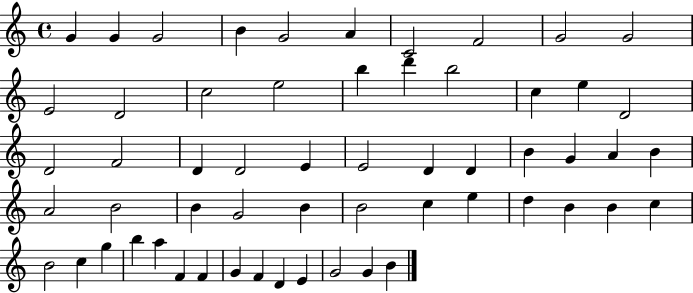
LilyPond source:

{
  \clef treble
  \time 4/4
  \defaultTimeSignature
  \key c \major
  g'4 g'4 g'2 | b'4 g'2 a'4 | c'2 f'2 | g'2 g'2 | \break e'2 d'2 | c''2 e''2 | b''4 d'''4 b''2 | c''4 e''4 d'2 | \break d'2 f'2 | d'4 d'2 e'4 | e'2 d'4 d'4 | b'4 g'4 a'4 b'4 | \break a'2 b'2 | b'4 g'2 b'4 | b'2 c''4 e''4 | d''4 b'4 b'4 c''4 | \break b'2 c''4 g''4 | b''4 a''4 f'4 f'4 | g'4 f'4 d'4 e'4 | g'2 g'4 b'4 | \break \bar "|."
}